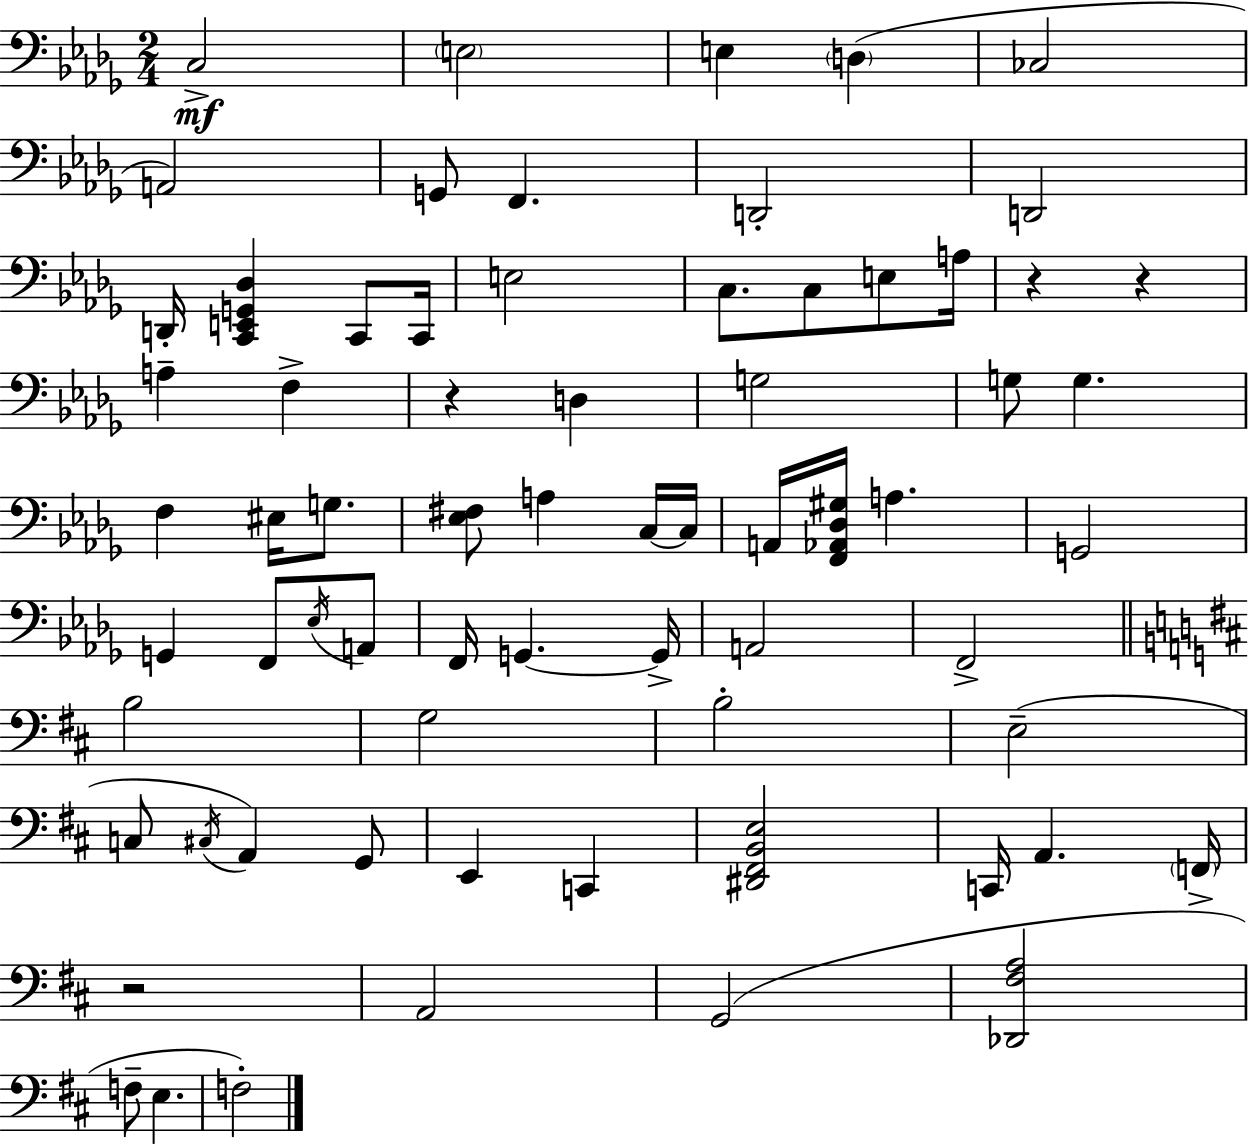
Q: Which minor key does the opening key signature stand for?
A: Bb minor